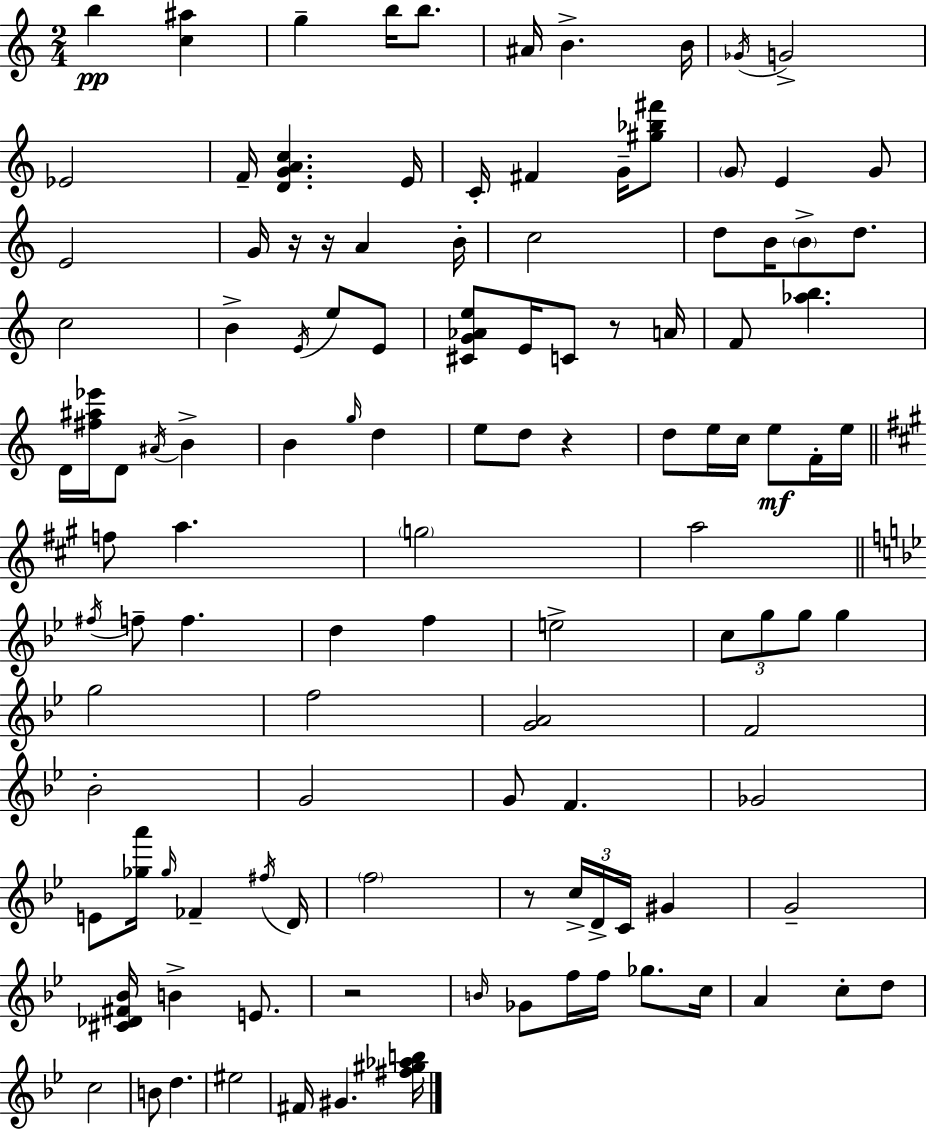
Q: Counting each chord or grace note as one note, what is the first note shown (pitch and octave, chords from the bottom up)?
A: B5